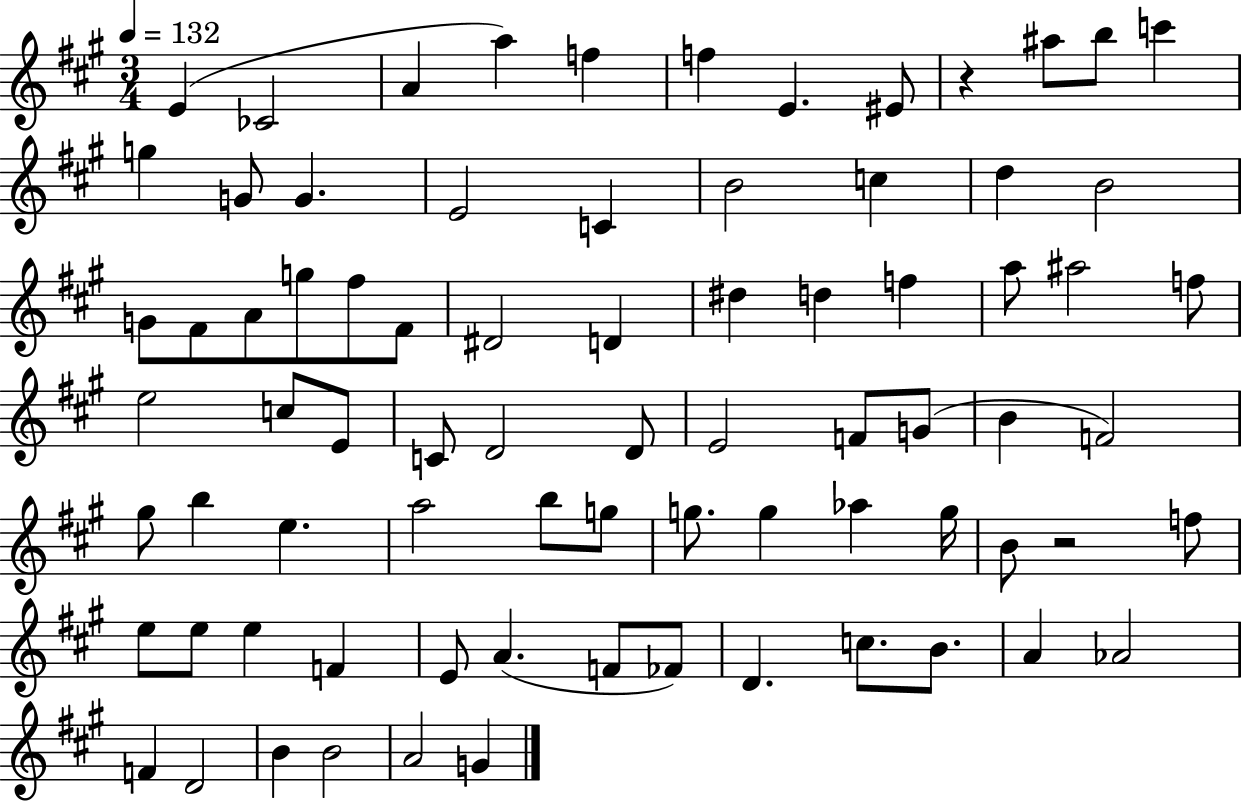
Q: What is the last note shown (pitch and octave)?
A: G4